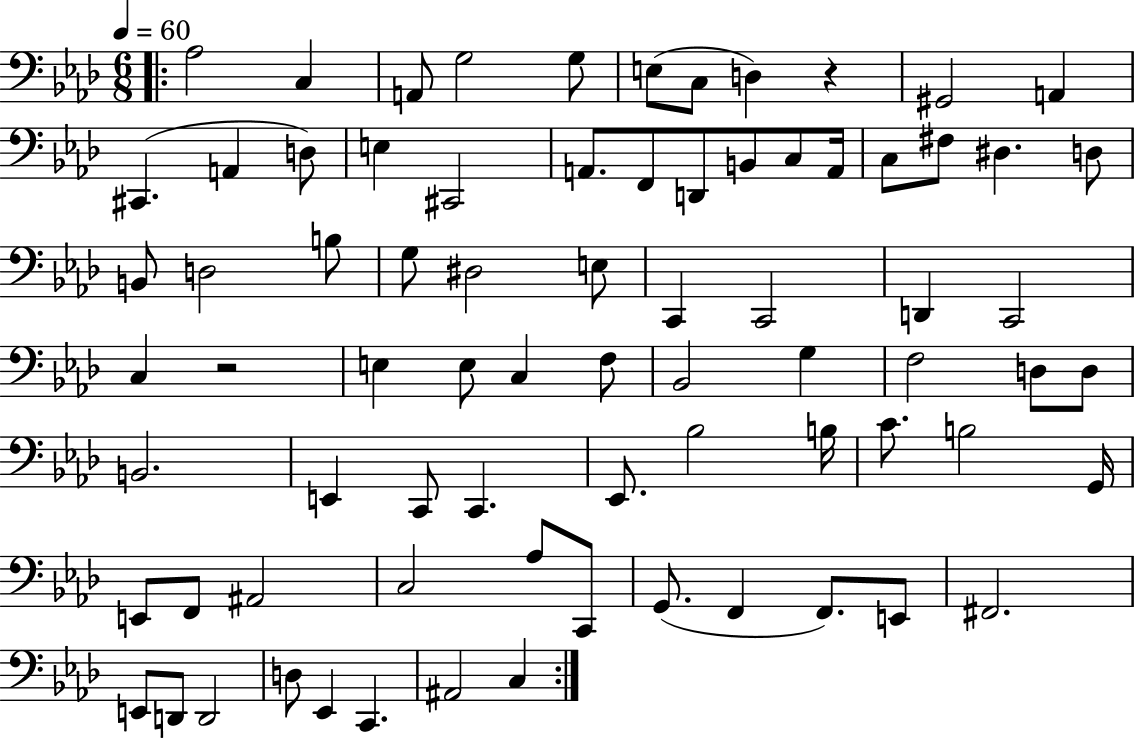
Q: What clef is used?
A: bass